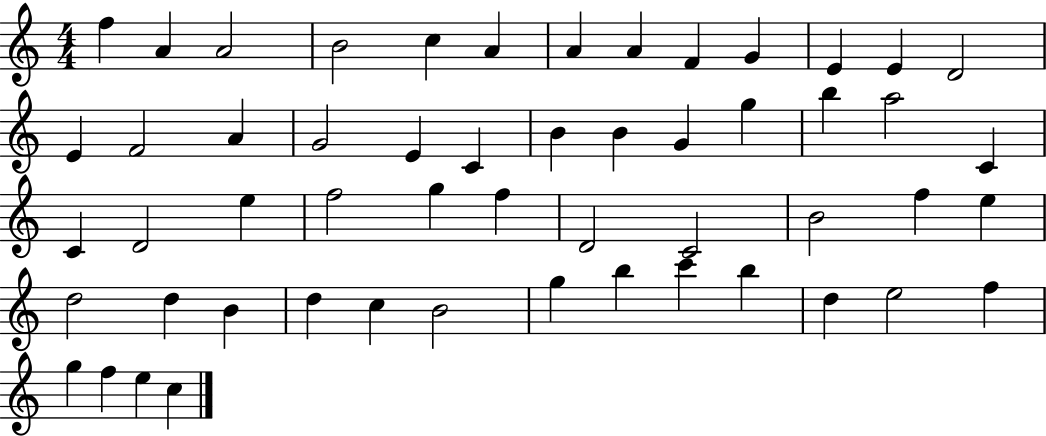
F5/q A4/q A4/h B4/h C5/q A4/q A4/q A4/q F4/q G4/q E4/q E4/q D4/h E4/q F4/h A4/q G4/h E4/q C4/q B4/q B4/q G4/q G5/q B5/q A5/h C4/q C4/q D4/h E5/q F5/h G5/q F5/q D4/h C4/h B4/h F5/q E5/q D5/h D5/q B4/q D5/q C5/q B4/h G5/q B5/q C6/q B5/q D5/q E5/h F5/q G5/q F5/q E5/q C5/q